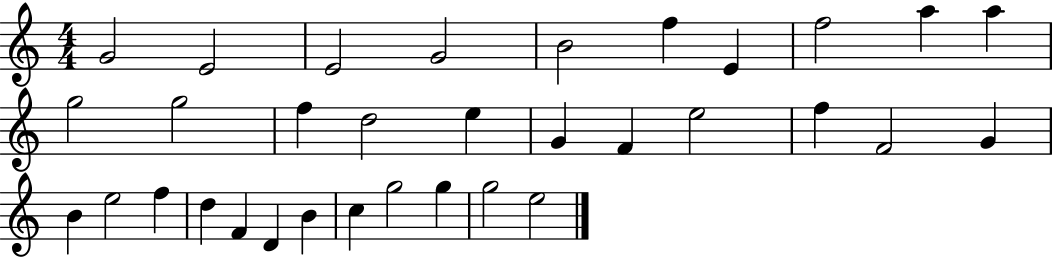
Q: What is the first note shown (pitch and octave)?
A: G4